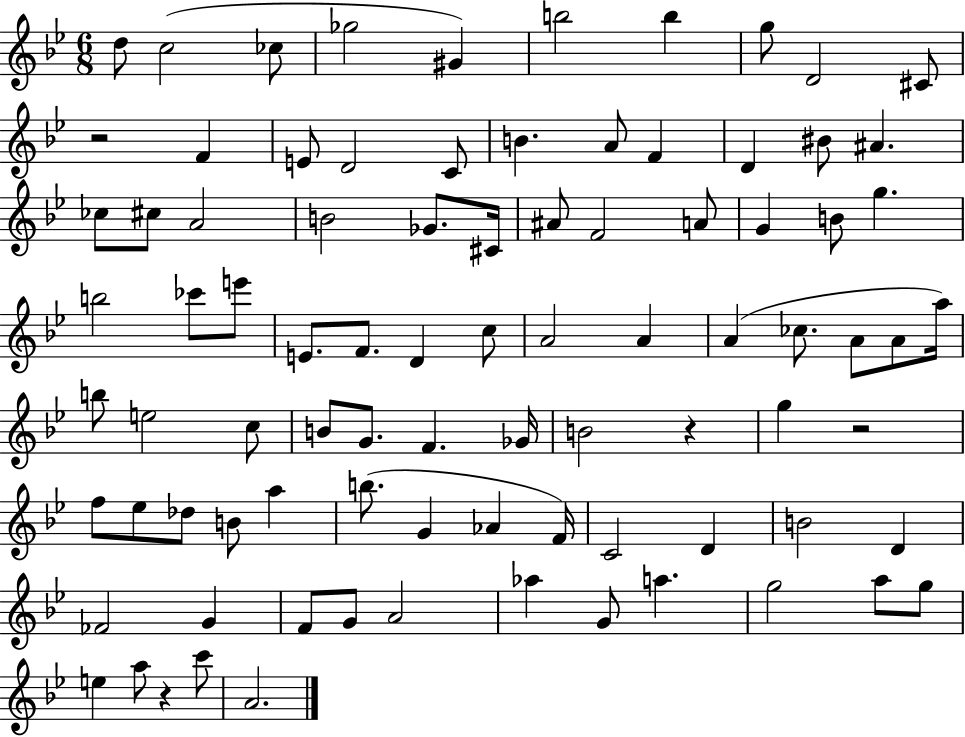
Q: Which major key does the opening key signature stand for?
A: Bb major